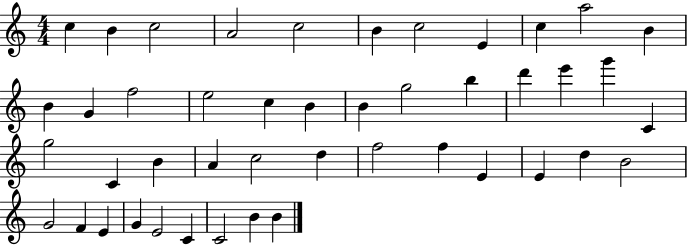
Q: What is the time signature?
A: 4/4